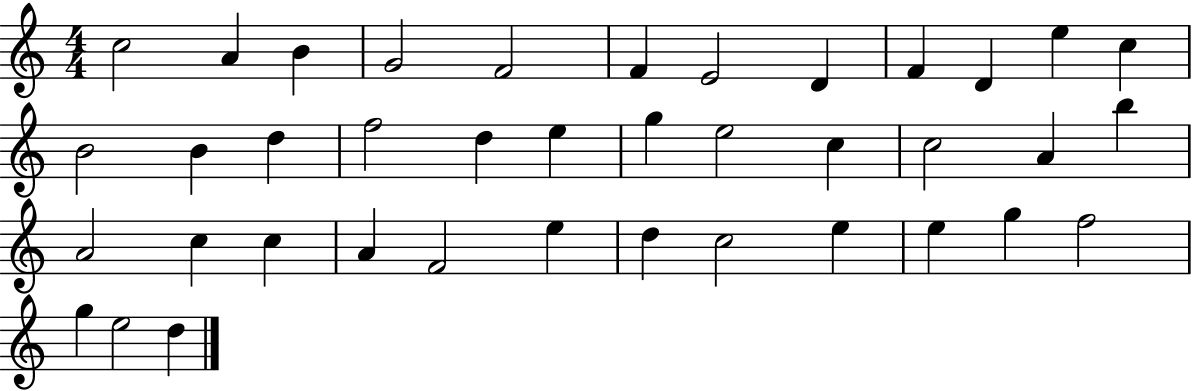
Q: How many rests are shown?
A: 0